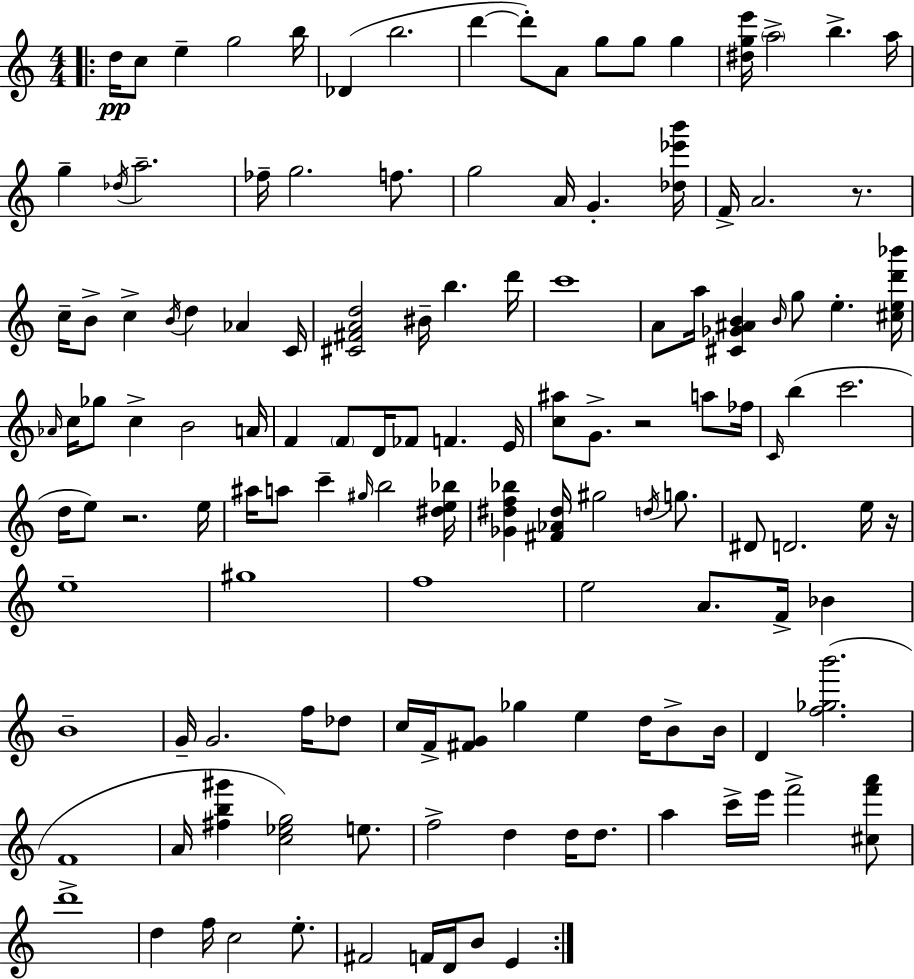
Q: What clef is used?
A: treble